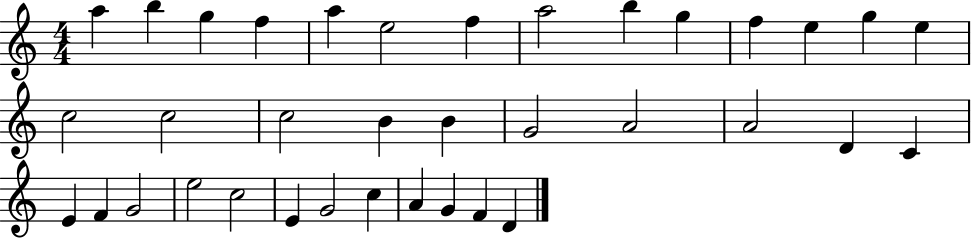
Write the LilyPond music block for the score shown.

{
  \clef treble
  \numericTimeSignature
  \time 4/4
  \key c \major
  a''4 b''4 g''4 f''4 | a''4 e''2 f''4 | a''2 b''4 g''4 | f''4 e''4 g''4 e''4 | \break c''2 c''2 | c''2 b'4 b'4 | g'2 a'2 | a'2 d'4 c'4 | \break e'4 f'4 g'2 | e''2 c''2 | e'4 g'2 c''4 | a'4 g'4 f'4 d'4 | \break \bar "|."
}